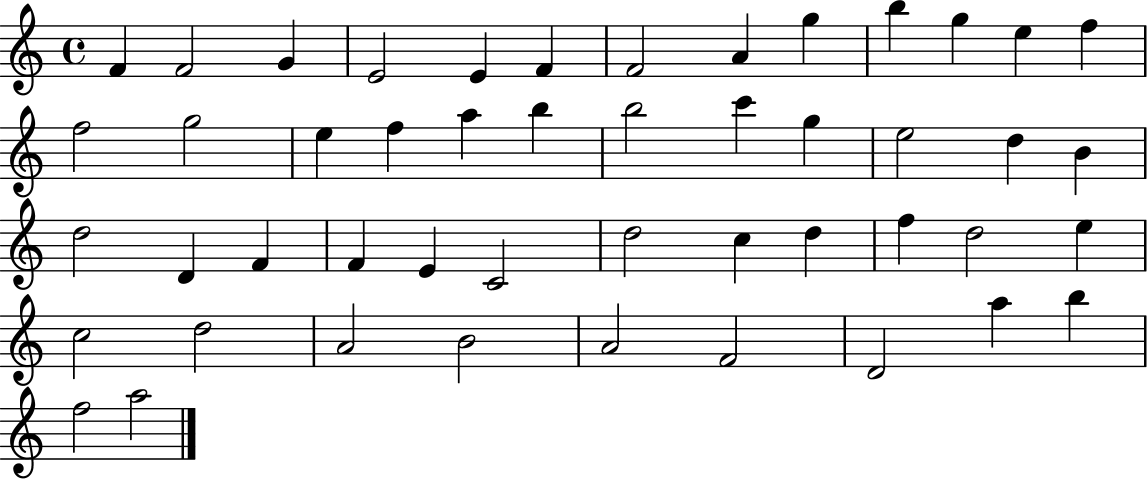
F4/q F4/h G4/q E4/h E4/q F4/q F4/h A4/q G5/q B5/q G5/q E5/q F5/q F5/h G5/h E5/q F5/q A5/q B5/q B5/h C6/q G5/q E5/h D5/q B4/q D5/h D4/q F4/q F4/q E4/q C4/h D5/h C5/q D5/q F5/q D5/h E5/q C5/h D5/h A4/h B4/h A4/h F4/h D4/h A5/q B5/q F5/h A5/h